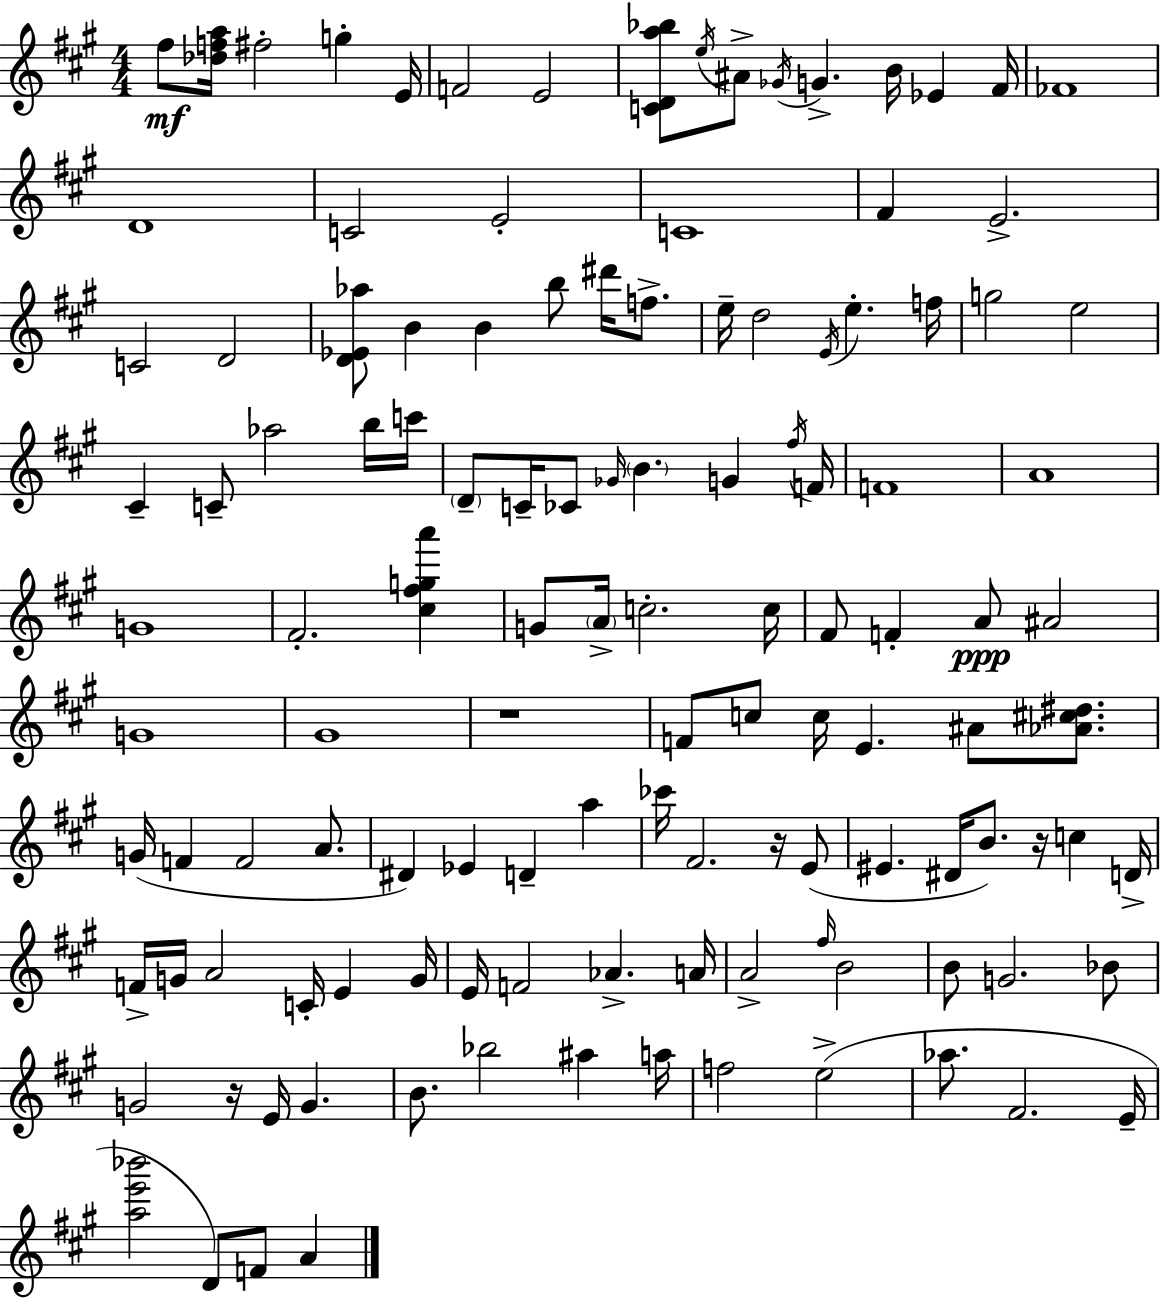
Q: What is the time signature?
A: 4/4